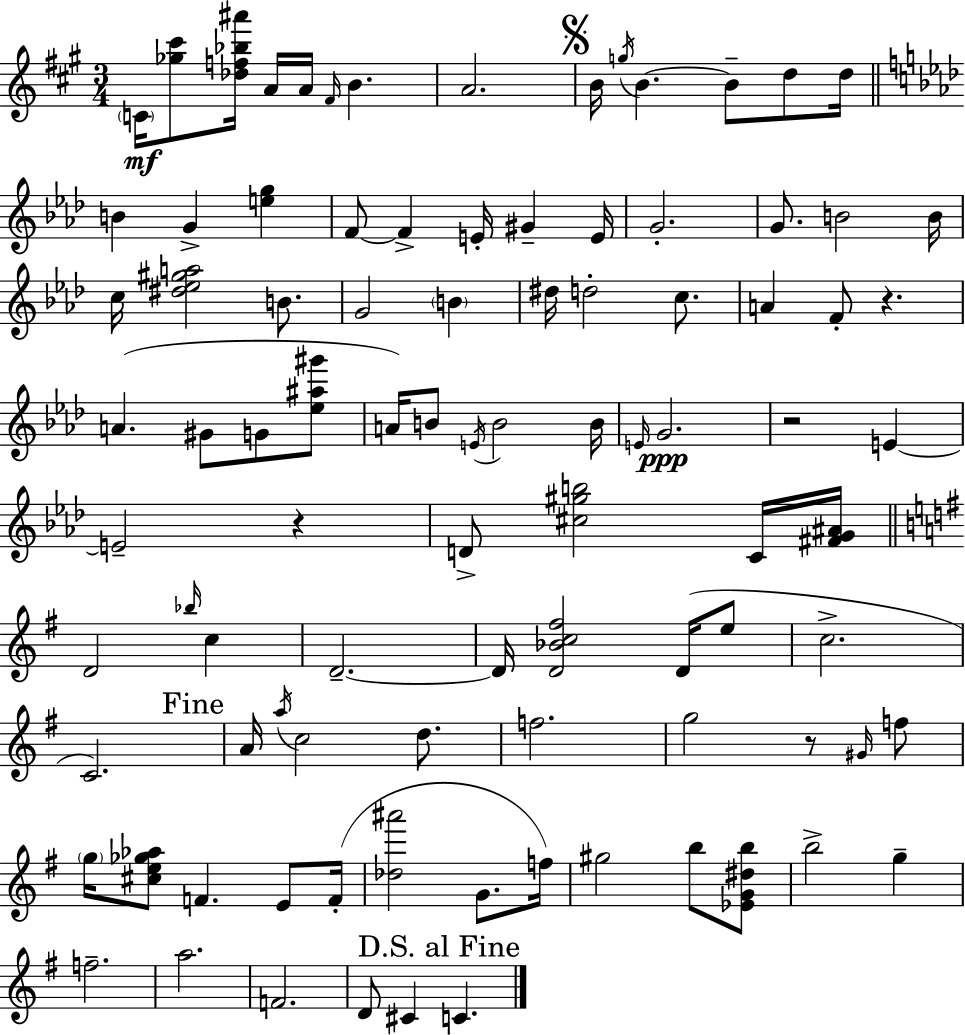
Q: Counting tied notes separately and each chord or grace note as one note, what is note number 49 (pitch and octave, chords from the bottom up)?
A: E4